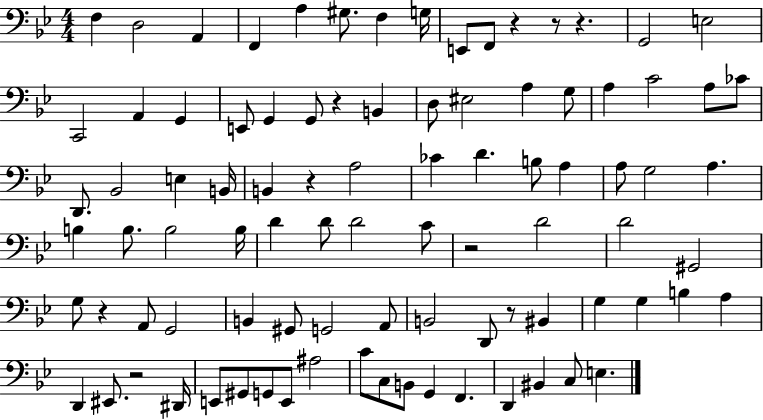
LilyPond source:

{
  \clef bass
  \numericTimeSignature
  \time 4/4
  \key bes \major
  f4 d2 a,4 | f,4 a4 gis8. f4 g16 | e,8 f,8 r4 r8 r4. | g,2 e2 | \break c,2 a,4 g,4 | e,8 g,4 g,8 r4 b,4 | d8 eis2 a4 g8 | a4 c'2 a8 ces'8 | \break d,8. bes,2 e4 b,16 | b,4 r4 a2 | ces'4 d'4. b8 a4 | a8 g2 a4. | \break b4 b8. b2 b16 | d'4 d'8 d'2 c'8 | r2 d'2 | d'2 gis,2 | \break g8 r4 a,8 g,2 | b,4 gis,8 g,2 a,8 | b,2 d,8 r8 bis,4 | g4 g4 b4 a4 | \break d,4 eis,8. r2 dis,16 | e,8 gis,8 g,8 e,8 ais2 | c'8 c8 b,8 g,4 f,4. | d,4 bis,4 c8 e4. | \break \bar "|."
}